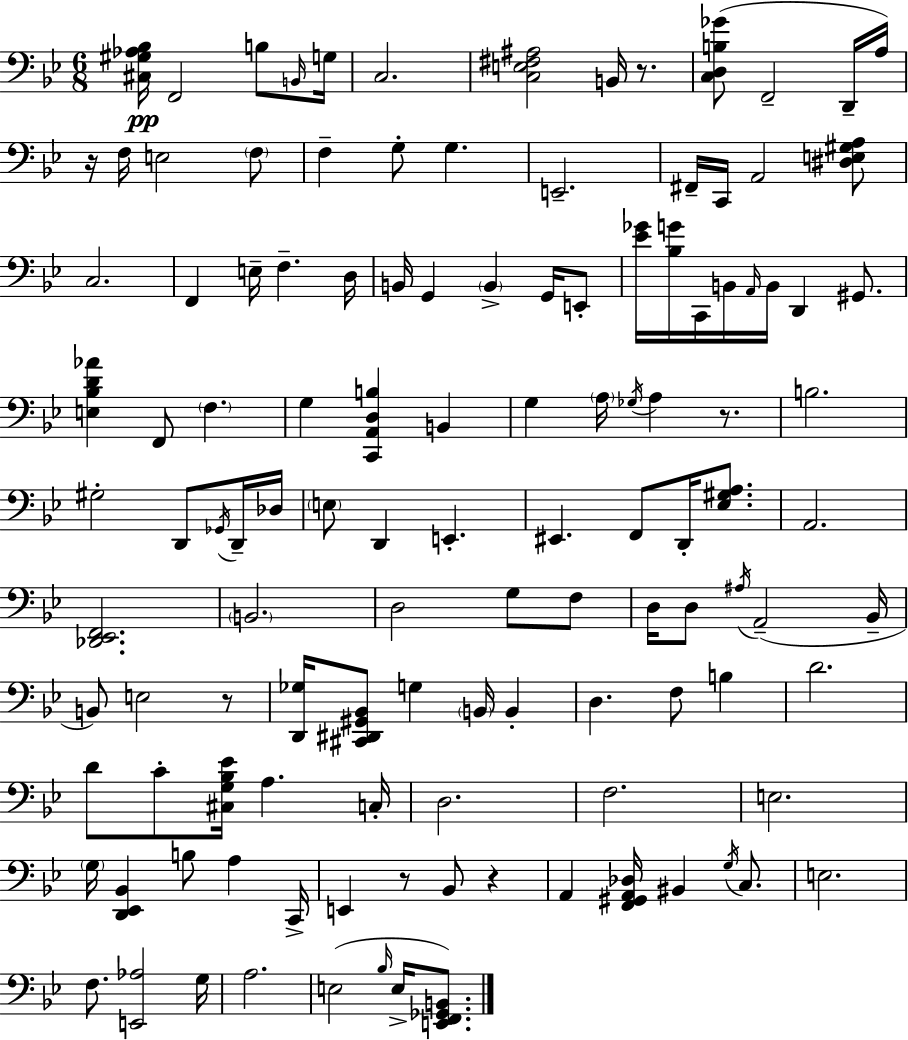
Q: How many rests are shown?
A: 6